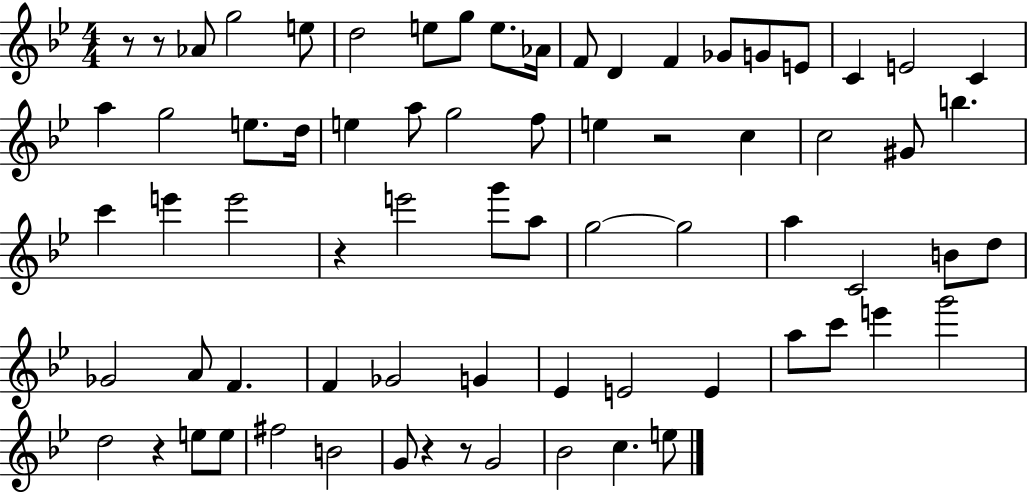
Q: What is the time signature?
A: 4/4